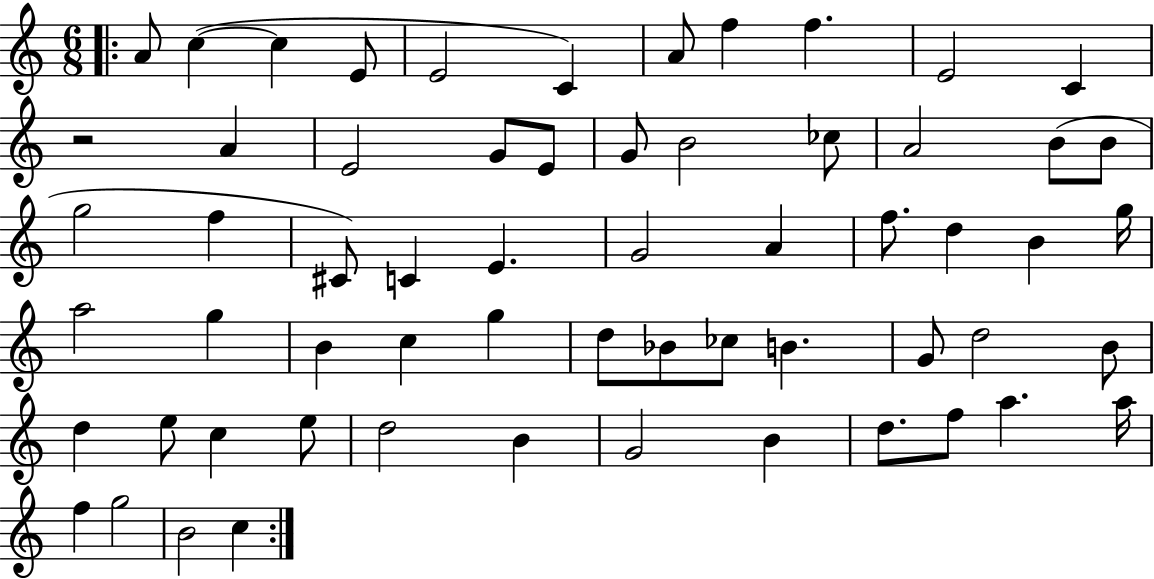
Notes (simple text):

A4/e C5/q C5/q E4/e E4/h C4/q A4/e F5/q F5/q. E4/h C4/q R/h A4/q E4/h G4/e E4/e G4/e B4/h Cb5/e A4/h B4/e B4/e G5/h F5/q C#4/e C4/q E4/q. G4/h A4/q F5/e. D5/q B4/q G5/s A5/h G5/q B4/q C5/q G5/q D5/e Bb4/e Cb5/e B4/q. G4/e D5/h B4/e D5/q E5/e C5/q E5/e D5/h B4/q G4/h B4/q D5/e. F5/e A5/q. A5/s F5/q G5/h B4/h C5/q